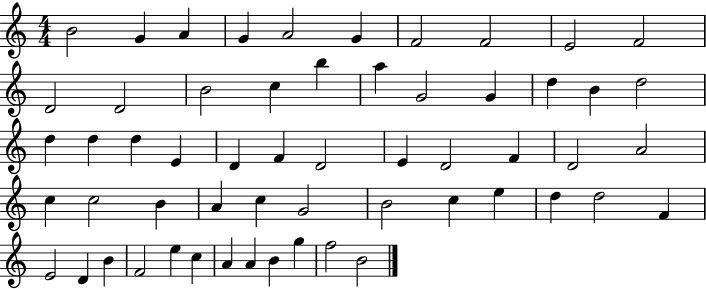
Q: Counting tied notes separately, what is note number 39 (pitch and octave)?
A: G4